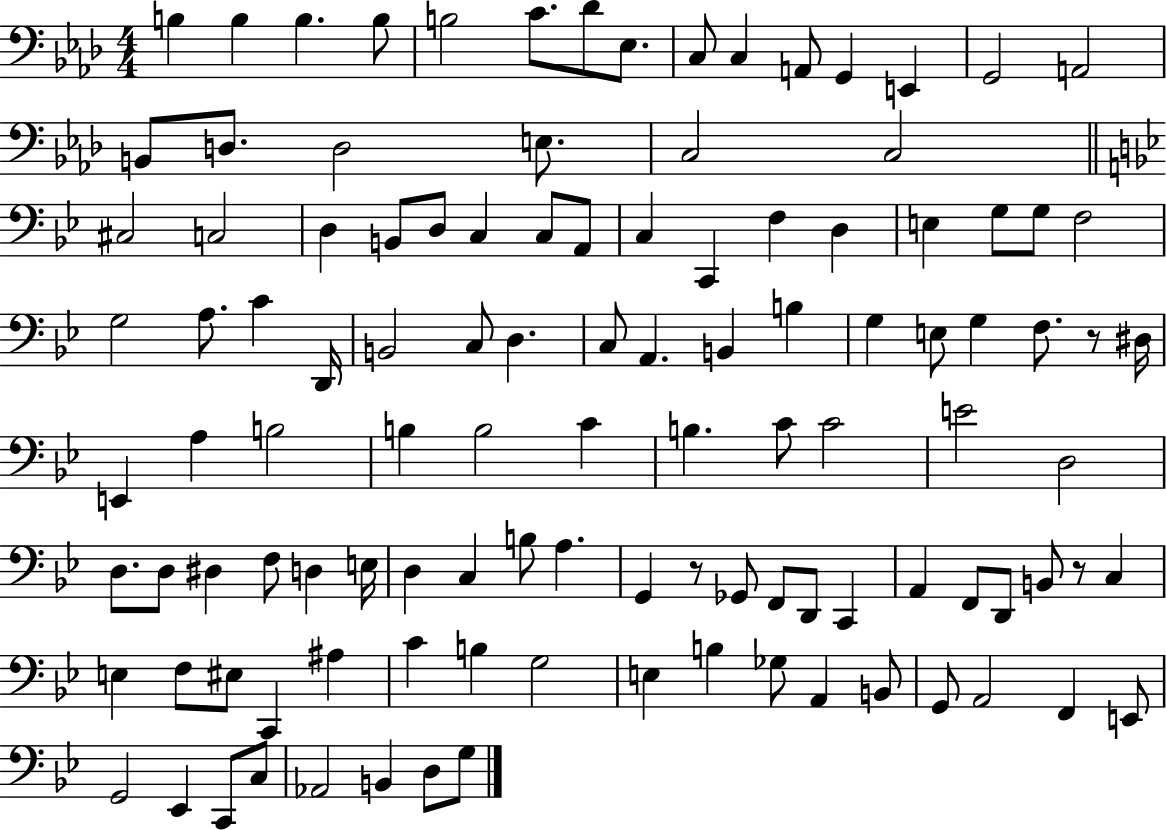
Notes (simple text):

B3/q B3/q B3/q. B3/e B3/h C4/e. Db4/e Eb3/e. C3/e C3/q A2/e G2/q E2/q G2/h A2/h B2/e D3/e. D3/h E3/e. C3/h C3/h C#3/h C3/h D3/q B2/e D3/e C3/q C3/e A2/e C3/q C2/q F3/q D3/q E3/q G3/e G3/e F3/h G3/h A3/e. C4/q D2/s B2/h C3/e D3/q. C3/e A2/q. B2/q B3/q G3/q E3/e G3/q F3/e. R/e D#3/s E2/q A3/q B3/h B3/q B3/h C4/q B3/q. C4/e C4/h E4/h D3/h D3/e. D3/e D#3/q F3/e D3/q E3/s D3/q C3/q B3/e A3/q. G2/q R/e Gb2/e F2/e D2/e C2/q A2/q F2/e D2/e B2/e R/e C3/q E3/q F3/e E#3/e C2/q A#3/q C4/q B3/q G3/h E3/q B3/q Gb3/e A2/q B2/e G2/e A2/h F2/q E2/e G2/h Eb2/q C2/e C3/e Ab2/h B2/q D3/e G3/e